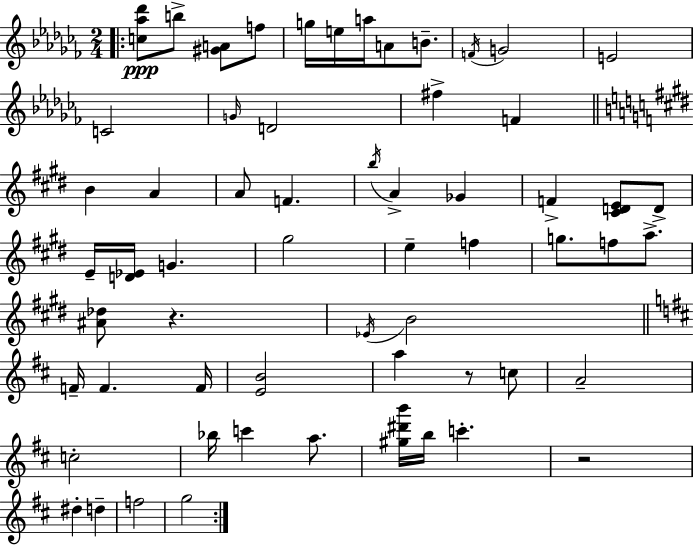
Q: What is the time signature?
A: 2/4